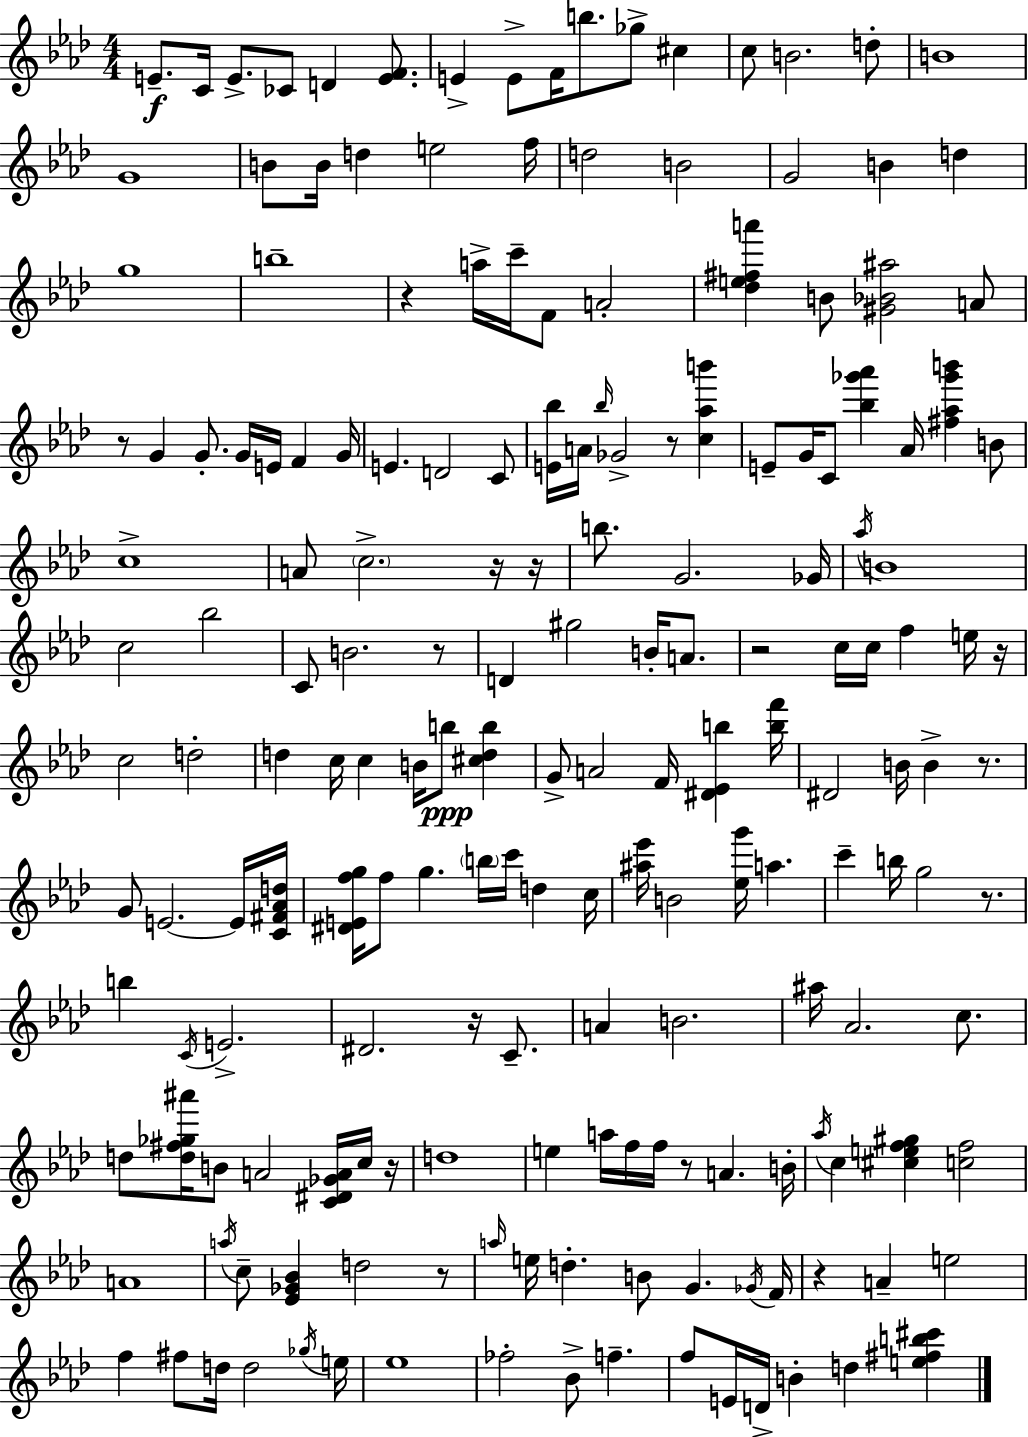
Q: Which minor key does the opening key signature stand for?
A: F minor